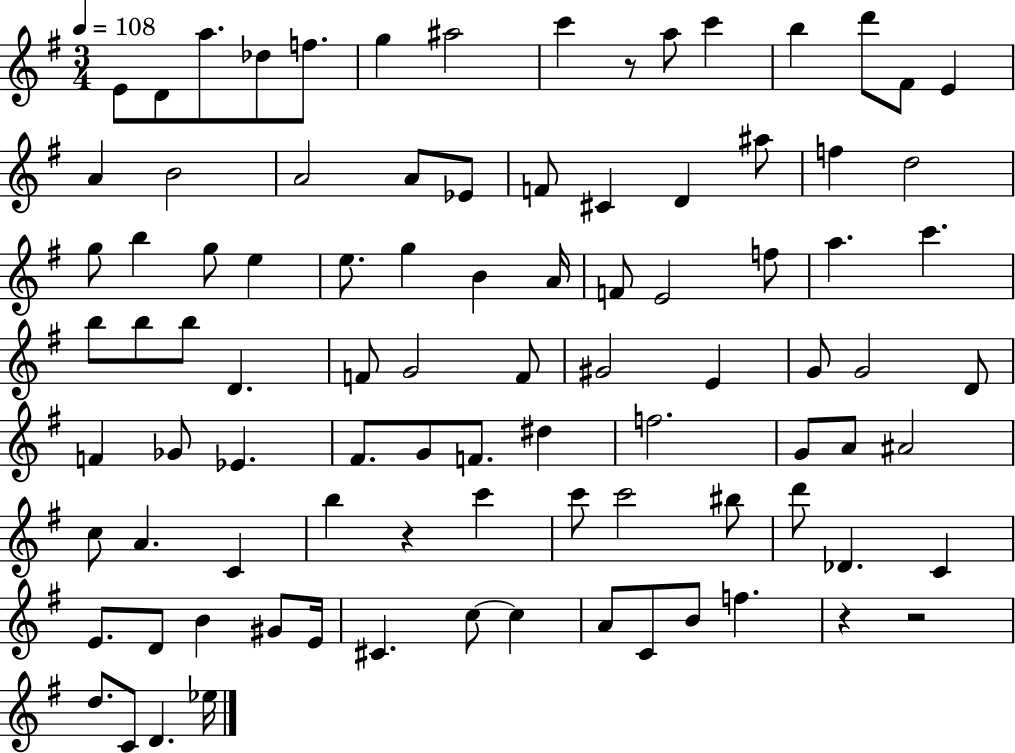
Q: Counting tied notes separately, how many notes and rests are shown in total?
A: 92